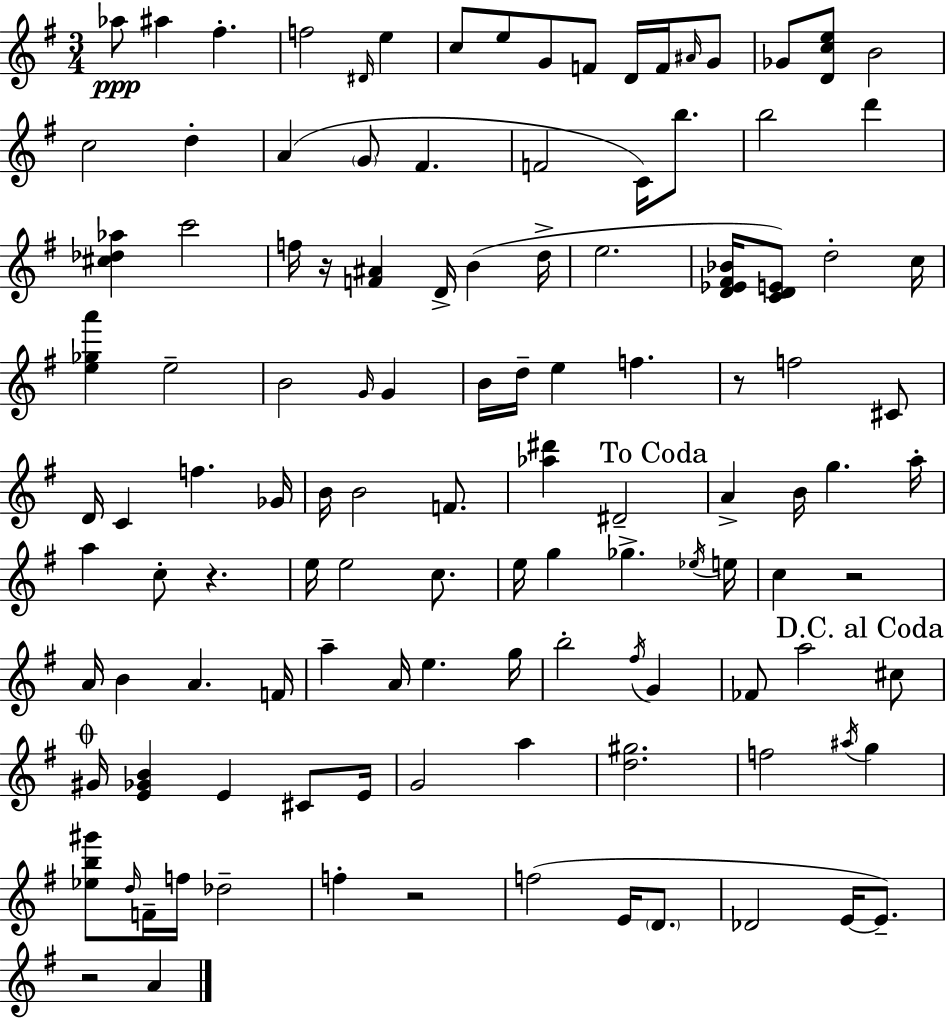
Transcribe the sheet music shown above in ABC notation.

X:1
T:
M:3/4
L:1/8
K:G
!ppp!_a ^a2 .f3 | =f4 {^D/2} e2 | c e G =F D/2 =F/2 {^A/2} G | _G [Dce] B4 |
c4 .d2 | (A2 G F3 | =F4 C/2) b3/2 | b4 d'2 |
[^c_d_a]2 =c'4 | =f/2 z/2 [=F^A]2 !accent!D/2 (B2 !accent!d/2 | e6 | [D_EF_B]/2 [CD=E]) .d4 c/2 |
[e_ga']2 !tenuto!e4 | B4 {G/2} G2 | B/2 !tenuto!d/2 e2 =f3 | z =f4 ^C |
D/2 C2 =f3 _G/2 | B/2 B4 =F3/2 | [_a^d']2 !tenuto!^D4 "^To Coda"| !accent!A2 B/2 g3 .a/2 |
a2 .c z3 | e/2 e4 c3/2 | e/2 g2 !accent!_g3 {/_e/2} =e/2 | c2 z4 |
A/2 B2 A3 =F/2 | !tenuto!a2 A/2 e3 g/2 | .b4 {/f/2} G2 | _F a4 ^c "^D.C. al Coda"|
!coda!^G/2 [E_GB]2 E2 ^C E/2 | G4 a2 | [d^g]6 | =f4 {/^a/2} g2 |
[_eb^g'] {d/2} !tenuto!=F/2 =f/2 !tenuto!_d4 | .=f2 z4 | (=f4 E/2 D3/2 | _D4 E/2- !tenuto!E3/2) |
z4 A2 |]